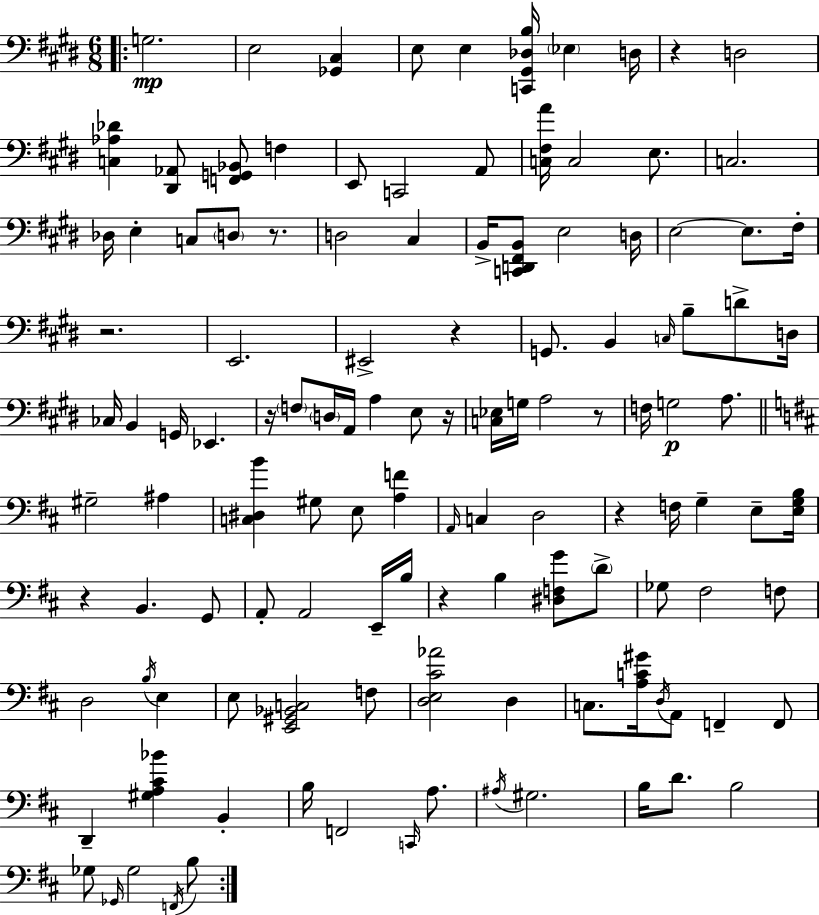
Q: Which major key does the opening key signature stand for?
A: E major